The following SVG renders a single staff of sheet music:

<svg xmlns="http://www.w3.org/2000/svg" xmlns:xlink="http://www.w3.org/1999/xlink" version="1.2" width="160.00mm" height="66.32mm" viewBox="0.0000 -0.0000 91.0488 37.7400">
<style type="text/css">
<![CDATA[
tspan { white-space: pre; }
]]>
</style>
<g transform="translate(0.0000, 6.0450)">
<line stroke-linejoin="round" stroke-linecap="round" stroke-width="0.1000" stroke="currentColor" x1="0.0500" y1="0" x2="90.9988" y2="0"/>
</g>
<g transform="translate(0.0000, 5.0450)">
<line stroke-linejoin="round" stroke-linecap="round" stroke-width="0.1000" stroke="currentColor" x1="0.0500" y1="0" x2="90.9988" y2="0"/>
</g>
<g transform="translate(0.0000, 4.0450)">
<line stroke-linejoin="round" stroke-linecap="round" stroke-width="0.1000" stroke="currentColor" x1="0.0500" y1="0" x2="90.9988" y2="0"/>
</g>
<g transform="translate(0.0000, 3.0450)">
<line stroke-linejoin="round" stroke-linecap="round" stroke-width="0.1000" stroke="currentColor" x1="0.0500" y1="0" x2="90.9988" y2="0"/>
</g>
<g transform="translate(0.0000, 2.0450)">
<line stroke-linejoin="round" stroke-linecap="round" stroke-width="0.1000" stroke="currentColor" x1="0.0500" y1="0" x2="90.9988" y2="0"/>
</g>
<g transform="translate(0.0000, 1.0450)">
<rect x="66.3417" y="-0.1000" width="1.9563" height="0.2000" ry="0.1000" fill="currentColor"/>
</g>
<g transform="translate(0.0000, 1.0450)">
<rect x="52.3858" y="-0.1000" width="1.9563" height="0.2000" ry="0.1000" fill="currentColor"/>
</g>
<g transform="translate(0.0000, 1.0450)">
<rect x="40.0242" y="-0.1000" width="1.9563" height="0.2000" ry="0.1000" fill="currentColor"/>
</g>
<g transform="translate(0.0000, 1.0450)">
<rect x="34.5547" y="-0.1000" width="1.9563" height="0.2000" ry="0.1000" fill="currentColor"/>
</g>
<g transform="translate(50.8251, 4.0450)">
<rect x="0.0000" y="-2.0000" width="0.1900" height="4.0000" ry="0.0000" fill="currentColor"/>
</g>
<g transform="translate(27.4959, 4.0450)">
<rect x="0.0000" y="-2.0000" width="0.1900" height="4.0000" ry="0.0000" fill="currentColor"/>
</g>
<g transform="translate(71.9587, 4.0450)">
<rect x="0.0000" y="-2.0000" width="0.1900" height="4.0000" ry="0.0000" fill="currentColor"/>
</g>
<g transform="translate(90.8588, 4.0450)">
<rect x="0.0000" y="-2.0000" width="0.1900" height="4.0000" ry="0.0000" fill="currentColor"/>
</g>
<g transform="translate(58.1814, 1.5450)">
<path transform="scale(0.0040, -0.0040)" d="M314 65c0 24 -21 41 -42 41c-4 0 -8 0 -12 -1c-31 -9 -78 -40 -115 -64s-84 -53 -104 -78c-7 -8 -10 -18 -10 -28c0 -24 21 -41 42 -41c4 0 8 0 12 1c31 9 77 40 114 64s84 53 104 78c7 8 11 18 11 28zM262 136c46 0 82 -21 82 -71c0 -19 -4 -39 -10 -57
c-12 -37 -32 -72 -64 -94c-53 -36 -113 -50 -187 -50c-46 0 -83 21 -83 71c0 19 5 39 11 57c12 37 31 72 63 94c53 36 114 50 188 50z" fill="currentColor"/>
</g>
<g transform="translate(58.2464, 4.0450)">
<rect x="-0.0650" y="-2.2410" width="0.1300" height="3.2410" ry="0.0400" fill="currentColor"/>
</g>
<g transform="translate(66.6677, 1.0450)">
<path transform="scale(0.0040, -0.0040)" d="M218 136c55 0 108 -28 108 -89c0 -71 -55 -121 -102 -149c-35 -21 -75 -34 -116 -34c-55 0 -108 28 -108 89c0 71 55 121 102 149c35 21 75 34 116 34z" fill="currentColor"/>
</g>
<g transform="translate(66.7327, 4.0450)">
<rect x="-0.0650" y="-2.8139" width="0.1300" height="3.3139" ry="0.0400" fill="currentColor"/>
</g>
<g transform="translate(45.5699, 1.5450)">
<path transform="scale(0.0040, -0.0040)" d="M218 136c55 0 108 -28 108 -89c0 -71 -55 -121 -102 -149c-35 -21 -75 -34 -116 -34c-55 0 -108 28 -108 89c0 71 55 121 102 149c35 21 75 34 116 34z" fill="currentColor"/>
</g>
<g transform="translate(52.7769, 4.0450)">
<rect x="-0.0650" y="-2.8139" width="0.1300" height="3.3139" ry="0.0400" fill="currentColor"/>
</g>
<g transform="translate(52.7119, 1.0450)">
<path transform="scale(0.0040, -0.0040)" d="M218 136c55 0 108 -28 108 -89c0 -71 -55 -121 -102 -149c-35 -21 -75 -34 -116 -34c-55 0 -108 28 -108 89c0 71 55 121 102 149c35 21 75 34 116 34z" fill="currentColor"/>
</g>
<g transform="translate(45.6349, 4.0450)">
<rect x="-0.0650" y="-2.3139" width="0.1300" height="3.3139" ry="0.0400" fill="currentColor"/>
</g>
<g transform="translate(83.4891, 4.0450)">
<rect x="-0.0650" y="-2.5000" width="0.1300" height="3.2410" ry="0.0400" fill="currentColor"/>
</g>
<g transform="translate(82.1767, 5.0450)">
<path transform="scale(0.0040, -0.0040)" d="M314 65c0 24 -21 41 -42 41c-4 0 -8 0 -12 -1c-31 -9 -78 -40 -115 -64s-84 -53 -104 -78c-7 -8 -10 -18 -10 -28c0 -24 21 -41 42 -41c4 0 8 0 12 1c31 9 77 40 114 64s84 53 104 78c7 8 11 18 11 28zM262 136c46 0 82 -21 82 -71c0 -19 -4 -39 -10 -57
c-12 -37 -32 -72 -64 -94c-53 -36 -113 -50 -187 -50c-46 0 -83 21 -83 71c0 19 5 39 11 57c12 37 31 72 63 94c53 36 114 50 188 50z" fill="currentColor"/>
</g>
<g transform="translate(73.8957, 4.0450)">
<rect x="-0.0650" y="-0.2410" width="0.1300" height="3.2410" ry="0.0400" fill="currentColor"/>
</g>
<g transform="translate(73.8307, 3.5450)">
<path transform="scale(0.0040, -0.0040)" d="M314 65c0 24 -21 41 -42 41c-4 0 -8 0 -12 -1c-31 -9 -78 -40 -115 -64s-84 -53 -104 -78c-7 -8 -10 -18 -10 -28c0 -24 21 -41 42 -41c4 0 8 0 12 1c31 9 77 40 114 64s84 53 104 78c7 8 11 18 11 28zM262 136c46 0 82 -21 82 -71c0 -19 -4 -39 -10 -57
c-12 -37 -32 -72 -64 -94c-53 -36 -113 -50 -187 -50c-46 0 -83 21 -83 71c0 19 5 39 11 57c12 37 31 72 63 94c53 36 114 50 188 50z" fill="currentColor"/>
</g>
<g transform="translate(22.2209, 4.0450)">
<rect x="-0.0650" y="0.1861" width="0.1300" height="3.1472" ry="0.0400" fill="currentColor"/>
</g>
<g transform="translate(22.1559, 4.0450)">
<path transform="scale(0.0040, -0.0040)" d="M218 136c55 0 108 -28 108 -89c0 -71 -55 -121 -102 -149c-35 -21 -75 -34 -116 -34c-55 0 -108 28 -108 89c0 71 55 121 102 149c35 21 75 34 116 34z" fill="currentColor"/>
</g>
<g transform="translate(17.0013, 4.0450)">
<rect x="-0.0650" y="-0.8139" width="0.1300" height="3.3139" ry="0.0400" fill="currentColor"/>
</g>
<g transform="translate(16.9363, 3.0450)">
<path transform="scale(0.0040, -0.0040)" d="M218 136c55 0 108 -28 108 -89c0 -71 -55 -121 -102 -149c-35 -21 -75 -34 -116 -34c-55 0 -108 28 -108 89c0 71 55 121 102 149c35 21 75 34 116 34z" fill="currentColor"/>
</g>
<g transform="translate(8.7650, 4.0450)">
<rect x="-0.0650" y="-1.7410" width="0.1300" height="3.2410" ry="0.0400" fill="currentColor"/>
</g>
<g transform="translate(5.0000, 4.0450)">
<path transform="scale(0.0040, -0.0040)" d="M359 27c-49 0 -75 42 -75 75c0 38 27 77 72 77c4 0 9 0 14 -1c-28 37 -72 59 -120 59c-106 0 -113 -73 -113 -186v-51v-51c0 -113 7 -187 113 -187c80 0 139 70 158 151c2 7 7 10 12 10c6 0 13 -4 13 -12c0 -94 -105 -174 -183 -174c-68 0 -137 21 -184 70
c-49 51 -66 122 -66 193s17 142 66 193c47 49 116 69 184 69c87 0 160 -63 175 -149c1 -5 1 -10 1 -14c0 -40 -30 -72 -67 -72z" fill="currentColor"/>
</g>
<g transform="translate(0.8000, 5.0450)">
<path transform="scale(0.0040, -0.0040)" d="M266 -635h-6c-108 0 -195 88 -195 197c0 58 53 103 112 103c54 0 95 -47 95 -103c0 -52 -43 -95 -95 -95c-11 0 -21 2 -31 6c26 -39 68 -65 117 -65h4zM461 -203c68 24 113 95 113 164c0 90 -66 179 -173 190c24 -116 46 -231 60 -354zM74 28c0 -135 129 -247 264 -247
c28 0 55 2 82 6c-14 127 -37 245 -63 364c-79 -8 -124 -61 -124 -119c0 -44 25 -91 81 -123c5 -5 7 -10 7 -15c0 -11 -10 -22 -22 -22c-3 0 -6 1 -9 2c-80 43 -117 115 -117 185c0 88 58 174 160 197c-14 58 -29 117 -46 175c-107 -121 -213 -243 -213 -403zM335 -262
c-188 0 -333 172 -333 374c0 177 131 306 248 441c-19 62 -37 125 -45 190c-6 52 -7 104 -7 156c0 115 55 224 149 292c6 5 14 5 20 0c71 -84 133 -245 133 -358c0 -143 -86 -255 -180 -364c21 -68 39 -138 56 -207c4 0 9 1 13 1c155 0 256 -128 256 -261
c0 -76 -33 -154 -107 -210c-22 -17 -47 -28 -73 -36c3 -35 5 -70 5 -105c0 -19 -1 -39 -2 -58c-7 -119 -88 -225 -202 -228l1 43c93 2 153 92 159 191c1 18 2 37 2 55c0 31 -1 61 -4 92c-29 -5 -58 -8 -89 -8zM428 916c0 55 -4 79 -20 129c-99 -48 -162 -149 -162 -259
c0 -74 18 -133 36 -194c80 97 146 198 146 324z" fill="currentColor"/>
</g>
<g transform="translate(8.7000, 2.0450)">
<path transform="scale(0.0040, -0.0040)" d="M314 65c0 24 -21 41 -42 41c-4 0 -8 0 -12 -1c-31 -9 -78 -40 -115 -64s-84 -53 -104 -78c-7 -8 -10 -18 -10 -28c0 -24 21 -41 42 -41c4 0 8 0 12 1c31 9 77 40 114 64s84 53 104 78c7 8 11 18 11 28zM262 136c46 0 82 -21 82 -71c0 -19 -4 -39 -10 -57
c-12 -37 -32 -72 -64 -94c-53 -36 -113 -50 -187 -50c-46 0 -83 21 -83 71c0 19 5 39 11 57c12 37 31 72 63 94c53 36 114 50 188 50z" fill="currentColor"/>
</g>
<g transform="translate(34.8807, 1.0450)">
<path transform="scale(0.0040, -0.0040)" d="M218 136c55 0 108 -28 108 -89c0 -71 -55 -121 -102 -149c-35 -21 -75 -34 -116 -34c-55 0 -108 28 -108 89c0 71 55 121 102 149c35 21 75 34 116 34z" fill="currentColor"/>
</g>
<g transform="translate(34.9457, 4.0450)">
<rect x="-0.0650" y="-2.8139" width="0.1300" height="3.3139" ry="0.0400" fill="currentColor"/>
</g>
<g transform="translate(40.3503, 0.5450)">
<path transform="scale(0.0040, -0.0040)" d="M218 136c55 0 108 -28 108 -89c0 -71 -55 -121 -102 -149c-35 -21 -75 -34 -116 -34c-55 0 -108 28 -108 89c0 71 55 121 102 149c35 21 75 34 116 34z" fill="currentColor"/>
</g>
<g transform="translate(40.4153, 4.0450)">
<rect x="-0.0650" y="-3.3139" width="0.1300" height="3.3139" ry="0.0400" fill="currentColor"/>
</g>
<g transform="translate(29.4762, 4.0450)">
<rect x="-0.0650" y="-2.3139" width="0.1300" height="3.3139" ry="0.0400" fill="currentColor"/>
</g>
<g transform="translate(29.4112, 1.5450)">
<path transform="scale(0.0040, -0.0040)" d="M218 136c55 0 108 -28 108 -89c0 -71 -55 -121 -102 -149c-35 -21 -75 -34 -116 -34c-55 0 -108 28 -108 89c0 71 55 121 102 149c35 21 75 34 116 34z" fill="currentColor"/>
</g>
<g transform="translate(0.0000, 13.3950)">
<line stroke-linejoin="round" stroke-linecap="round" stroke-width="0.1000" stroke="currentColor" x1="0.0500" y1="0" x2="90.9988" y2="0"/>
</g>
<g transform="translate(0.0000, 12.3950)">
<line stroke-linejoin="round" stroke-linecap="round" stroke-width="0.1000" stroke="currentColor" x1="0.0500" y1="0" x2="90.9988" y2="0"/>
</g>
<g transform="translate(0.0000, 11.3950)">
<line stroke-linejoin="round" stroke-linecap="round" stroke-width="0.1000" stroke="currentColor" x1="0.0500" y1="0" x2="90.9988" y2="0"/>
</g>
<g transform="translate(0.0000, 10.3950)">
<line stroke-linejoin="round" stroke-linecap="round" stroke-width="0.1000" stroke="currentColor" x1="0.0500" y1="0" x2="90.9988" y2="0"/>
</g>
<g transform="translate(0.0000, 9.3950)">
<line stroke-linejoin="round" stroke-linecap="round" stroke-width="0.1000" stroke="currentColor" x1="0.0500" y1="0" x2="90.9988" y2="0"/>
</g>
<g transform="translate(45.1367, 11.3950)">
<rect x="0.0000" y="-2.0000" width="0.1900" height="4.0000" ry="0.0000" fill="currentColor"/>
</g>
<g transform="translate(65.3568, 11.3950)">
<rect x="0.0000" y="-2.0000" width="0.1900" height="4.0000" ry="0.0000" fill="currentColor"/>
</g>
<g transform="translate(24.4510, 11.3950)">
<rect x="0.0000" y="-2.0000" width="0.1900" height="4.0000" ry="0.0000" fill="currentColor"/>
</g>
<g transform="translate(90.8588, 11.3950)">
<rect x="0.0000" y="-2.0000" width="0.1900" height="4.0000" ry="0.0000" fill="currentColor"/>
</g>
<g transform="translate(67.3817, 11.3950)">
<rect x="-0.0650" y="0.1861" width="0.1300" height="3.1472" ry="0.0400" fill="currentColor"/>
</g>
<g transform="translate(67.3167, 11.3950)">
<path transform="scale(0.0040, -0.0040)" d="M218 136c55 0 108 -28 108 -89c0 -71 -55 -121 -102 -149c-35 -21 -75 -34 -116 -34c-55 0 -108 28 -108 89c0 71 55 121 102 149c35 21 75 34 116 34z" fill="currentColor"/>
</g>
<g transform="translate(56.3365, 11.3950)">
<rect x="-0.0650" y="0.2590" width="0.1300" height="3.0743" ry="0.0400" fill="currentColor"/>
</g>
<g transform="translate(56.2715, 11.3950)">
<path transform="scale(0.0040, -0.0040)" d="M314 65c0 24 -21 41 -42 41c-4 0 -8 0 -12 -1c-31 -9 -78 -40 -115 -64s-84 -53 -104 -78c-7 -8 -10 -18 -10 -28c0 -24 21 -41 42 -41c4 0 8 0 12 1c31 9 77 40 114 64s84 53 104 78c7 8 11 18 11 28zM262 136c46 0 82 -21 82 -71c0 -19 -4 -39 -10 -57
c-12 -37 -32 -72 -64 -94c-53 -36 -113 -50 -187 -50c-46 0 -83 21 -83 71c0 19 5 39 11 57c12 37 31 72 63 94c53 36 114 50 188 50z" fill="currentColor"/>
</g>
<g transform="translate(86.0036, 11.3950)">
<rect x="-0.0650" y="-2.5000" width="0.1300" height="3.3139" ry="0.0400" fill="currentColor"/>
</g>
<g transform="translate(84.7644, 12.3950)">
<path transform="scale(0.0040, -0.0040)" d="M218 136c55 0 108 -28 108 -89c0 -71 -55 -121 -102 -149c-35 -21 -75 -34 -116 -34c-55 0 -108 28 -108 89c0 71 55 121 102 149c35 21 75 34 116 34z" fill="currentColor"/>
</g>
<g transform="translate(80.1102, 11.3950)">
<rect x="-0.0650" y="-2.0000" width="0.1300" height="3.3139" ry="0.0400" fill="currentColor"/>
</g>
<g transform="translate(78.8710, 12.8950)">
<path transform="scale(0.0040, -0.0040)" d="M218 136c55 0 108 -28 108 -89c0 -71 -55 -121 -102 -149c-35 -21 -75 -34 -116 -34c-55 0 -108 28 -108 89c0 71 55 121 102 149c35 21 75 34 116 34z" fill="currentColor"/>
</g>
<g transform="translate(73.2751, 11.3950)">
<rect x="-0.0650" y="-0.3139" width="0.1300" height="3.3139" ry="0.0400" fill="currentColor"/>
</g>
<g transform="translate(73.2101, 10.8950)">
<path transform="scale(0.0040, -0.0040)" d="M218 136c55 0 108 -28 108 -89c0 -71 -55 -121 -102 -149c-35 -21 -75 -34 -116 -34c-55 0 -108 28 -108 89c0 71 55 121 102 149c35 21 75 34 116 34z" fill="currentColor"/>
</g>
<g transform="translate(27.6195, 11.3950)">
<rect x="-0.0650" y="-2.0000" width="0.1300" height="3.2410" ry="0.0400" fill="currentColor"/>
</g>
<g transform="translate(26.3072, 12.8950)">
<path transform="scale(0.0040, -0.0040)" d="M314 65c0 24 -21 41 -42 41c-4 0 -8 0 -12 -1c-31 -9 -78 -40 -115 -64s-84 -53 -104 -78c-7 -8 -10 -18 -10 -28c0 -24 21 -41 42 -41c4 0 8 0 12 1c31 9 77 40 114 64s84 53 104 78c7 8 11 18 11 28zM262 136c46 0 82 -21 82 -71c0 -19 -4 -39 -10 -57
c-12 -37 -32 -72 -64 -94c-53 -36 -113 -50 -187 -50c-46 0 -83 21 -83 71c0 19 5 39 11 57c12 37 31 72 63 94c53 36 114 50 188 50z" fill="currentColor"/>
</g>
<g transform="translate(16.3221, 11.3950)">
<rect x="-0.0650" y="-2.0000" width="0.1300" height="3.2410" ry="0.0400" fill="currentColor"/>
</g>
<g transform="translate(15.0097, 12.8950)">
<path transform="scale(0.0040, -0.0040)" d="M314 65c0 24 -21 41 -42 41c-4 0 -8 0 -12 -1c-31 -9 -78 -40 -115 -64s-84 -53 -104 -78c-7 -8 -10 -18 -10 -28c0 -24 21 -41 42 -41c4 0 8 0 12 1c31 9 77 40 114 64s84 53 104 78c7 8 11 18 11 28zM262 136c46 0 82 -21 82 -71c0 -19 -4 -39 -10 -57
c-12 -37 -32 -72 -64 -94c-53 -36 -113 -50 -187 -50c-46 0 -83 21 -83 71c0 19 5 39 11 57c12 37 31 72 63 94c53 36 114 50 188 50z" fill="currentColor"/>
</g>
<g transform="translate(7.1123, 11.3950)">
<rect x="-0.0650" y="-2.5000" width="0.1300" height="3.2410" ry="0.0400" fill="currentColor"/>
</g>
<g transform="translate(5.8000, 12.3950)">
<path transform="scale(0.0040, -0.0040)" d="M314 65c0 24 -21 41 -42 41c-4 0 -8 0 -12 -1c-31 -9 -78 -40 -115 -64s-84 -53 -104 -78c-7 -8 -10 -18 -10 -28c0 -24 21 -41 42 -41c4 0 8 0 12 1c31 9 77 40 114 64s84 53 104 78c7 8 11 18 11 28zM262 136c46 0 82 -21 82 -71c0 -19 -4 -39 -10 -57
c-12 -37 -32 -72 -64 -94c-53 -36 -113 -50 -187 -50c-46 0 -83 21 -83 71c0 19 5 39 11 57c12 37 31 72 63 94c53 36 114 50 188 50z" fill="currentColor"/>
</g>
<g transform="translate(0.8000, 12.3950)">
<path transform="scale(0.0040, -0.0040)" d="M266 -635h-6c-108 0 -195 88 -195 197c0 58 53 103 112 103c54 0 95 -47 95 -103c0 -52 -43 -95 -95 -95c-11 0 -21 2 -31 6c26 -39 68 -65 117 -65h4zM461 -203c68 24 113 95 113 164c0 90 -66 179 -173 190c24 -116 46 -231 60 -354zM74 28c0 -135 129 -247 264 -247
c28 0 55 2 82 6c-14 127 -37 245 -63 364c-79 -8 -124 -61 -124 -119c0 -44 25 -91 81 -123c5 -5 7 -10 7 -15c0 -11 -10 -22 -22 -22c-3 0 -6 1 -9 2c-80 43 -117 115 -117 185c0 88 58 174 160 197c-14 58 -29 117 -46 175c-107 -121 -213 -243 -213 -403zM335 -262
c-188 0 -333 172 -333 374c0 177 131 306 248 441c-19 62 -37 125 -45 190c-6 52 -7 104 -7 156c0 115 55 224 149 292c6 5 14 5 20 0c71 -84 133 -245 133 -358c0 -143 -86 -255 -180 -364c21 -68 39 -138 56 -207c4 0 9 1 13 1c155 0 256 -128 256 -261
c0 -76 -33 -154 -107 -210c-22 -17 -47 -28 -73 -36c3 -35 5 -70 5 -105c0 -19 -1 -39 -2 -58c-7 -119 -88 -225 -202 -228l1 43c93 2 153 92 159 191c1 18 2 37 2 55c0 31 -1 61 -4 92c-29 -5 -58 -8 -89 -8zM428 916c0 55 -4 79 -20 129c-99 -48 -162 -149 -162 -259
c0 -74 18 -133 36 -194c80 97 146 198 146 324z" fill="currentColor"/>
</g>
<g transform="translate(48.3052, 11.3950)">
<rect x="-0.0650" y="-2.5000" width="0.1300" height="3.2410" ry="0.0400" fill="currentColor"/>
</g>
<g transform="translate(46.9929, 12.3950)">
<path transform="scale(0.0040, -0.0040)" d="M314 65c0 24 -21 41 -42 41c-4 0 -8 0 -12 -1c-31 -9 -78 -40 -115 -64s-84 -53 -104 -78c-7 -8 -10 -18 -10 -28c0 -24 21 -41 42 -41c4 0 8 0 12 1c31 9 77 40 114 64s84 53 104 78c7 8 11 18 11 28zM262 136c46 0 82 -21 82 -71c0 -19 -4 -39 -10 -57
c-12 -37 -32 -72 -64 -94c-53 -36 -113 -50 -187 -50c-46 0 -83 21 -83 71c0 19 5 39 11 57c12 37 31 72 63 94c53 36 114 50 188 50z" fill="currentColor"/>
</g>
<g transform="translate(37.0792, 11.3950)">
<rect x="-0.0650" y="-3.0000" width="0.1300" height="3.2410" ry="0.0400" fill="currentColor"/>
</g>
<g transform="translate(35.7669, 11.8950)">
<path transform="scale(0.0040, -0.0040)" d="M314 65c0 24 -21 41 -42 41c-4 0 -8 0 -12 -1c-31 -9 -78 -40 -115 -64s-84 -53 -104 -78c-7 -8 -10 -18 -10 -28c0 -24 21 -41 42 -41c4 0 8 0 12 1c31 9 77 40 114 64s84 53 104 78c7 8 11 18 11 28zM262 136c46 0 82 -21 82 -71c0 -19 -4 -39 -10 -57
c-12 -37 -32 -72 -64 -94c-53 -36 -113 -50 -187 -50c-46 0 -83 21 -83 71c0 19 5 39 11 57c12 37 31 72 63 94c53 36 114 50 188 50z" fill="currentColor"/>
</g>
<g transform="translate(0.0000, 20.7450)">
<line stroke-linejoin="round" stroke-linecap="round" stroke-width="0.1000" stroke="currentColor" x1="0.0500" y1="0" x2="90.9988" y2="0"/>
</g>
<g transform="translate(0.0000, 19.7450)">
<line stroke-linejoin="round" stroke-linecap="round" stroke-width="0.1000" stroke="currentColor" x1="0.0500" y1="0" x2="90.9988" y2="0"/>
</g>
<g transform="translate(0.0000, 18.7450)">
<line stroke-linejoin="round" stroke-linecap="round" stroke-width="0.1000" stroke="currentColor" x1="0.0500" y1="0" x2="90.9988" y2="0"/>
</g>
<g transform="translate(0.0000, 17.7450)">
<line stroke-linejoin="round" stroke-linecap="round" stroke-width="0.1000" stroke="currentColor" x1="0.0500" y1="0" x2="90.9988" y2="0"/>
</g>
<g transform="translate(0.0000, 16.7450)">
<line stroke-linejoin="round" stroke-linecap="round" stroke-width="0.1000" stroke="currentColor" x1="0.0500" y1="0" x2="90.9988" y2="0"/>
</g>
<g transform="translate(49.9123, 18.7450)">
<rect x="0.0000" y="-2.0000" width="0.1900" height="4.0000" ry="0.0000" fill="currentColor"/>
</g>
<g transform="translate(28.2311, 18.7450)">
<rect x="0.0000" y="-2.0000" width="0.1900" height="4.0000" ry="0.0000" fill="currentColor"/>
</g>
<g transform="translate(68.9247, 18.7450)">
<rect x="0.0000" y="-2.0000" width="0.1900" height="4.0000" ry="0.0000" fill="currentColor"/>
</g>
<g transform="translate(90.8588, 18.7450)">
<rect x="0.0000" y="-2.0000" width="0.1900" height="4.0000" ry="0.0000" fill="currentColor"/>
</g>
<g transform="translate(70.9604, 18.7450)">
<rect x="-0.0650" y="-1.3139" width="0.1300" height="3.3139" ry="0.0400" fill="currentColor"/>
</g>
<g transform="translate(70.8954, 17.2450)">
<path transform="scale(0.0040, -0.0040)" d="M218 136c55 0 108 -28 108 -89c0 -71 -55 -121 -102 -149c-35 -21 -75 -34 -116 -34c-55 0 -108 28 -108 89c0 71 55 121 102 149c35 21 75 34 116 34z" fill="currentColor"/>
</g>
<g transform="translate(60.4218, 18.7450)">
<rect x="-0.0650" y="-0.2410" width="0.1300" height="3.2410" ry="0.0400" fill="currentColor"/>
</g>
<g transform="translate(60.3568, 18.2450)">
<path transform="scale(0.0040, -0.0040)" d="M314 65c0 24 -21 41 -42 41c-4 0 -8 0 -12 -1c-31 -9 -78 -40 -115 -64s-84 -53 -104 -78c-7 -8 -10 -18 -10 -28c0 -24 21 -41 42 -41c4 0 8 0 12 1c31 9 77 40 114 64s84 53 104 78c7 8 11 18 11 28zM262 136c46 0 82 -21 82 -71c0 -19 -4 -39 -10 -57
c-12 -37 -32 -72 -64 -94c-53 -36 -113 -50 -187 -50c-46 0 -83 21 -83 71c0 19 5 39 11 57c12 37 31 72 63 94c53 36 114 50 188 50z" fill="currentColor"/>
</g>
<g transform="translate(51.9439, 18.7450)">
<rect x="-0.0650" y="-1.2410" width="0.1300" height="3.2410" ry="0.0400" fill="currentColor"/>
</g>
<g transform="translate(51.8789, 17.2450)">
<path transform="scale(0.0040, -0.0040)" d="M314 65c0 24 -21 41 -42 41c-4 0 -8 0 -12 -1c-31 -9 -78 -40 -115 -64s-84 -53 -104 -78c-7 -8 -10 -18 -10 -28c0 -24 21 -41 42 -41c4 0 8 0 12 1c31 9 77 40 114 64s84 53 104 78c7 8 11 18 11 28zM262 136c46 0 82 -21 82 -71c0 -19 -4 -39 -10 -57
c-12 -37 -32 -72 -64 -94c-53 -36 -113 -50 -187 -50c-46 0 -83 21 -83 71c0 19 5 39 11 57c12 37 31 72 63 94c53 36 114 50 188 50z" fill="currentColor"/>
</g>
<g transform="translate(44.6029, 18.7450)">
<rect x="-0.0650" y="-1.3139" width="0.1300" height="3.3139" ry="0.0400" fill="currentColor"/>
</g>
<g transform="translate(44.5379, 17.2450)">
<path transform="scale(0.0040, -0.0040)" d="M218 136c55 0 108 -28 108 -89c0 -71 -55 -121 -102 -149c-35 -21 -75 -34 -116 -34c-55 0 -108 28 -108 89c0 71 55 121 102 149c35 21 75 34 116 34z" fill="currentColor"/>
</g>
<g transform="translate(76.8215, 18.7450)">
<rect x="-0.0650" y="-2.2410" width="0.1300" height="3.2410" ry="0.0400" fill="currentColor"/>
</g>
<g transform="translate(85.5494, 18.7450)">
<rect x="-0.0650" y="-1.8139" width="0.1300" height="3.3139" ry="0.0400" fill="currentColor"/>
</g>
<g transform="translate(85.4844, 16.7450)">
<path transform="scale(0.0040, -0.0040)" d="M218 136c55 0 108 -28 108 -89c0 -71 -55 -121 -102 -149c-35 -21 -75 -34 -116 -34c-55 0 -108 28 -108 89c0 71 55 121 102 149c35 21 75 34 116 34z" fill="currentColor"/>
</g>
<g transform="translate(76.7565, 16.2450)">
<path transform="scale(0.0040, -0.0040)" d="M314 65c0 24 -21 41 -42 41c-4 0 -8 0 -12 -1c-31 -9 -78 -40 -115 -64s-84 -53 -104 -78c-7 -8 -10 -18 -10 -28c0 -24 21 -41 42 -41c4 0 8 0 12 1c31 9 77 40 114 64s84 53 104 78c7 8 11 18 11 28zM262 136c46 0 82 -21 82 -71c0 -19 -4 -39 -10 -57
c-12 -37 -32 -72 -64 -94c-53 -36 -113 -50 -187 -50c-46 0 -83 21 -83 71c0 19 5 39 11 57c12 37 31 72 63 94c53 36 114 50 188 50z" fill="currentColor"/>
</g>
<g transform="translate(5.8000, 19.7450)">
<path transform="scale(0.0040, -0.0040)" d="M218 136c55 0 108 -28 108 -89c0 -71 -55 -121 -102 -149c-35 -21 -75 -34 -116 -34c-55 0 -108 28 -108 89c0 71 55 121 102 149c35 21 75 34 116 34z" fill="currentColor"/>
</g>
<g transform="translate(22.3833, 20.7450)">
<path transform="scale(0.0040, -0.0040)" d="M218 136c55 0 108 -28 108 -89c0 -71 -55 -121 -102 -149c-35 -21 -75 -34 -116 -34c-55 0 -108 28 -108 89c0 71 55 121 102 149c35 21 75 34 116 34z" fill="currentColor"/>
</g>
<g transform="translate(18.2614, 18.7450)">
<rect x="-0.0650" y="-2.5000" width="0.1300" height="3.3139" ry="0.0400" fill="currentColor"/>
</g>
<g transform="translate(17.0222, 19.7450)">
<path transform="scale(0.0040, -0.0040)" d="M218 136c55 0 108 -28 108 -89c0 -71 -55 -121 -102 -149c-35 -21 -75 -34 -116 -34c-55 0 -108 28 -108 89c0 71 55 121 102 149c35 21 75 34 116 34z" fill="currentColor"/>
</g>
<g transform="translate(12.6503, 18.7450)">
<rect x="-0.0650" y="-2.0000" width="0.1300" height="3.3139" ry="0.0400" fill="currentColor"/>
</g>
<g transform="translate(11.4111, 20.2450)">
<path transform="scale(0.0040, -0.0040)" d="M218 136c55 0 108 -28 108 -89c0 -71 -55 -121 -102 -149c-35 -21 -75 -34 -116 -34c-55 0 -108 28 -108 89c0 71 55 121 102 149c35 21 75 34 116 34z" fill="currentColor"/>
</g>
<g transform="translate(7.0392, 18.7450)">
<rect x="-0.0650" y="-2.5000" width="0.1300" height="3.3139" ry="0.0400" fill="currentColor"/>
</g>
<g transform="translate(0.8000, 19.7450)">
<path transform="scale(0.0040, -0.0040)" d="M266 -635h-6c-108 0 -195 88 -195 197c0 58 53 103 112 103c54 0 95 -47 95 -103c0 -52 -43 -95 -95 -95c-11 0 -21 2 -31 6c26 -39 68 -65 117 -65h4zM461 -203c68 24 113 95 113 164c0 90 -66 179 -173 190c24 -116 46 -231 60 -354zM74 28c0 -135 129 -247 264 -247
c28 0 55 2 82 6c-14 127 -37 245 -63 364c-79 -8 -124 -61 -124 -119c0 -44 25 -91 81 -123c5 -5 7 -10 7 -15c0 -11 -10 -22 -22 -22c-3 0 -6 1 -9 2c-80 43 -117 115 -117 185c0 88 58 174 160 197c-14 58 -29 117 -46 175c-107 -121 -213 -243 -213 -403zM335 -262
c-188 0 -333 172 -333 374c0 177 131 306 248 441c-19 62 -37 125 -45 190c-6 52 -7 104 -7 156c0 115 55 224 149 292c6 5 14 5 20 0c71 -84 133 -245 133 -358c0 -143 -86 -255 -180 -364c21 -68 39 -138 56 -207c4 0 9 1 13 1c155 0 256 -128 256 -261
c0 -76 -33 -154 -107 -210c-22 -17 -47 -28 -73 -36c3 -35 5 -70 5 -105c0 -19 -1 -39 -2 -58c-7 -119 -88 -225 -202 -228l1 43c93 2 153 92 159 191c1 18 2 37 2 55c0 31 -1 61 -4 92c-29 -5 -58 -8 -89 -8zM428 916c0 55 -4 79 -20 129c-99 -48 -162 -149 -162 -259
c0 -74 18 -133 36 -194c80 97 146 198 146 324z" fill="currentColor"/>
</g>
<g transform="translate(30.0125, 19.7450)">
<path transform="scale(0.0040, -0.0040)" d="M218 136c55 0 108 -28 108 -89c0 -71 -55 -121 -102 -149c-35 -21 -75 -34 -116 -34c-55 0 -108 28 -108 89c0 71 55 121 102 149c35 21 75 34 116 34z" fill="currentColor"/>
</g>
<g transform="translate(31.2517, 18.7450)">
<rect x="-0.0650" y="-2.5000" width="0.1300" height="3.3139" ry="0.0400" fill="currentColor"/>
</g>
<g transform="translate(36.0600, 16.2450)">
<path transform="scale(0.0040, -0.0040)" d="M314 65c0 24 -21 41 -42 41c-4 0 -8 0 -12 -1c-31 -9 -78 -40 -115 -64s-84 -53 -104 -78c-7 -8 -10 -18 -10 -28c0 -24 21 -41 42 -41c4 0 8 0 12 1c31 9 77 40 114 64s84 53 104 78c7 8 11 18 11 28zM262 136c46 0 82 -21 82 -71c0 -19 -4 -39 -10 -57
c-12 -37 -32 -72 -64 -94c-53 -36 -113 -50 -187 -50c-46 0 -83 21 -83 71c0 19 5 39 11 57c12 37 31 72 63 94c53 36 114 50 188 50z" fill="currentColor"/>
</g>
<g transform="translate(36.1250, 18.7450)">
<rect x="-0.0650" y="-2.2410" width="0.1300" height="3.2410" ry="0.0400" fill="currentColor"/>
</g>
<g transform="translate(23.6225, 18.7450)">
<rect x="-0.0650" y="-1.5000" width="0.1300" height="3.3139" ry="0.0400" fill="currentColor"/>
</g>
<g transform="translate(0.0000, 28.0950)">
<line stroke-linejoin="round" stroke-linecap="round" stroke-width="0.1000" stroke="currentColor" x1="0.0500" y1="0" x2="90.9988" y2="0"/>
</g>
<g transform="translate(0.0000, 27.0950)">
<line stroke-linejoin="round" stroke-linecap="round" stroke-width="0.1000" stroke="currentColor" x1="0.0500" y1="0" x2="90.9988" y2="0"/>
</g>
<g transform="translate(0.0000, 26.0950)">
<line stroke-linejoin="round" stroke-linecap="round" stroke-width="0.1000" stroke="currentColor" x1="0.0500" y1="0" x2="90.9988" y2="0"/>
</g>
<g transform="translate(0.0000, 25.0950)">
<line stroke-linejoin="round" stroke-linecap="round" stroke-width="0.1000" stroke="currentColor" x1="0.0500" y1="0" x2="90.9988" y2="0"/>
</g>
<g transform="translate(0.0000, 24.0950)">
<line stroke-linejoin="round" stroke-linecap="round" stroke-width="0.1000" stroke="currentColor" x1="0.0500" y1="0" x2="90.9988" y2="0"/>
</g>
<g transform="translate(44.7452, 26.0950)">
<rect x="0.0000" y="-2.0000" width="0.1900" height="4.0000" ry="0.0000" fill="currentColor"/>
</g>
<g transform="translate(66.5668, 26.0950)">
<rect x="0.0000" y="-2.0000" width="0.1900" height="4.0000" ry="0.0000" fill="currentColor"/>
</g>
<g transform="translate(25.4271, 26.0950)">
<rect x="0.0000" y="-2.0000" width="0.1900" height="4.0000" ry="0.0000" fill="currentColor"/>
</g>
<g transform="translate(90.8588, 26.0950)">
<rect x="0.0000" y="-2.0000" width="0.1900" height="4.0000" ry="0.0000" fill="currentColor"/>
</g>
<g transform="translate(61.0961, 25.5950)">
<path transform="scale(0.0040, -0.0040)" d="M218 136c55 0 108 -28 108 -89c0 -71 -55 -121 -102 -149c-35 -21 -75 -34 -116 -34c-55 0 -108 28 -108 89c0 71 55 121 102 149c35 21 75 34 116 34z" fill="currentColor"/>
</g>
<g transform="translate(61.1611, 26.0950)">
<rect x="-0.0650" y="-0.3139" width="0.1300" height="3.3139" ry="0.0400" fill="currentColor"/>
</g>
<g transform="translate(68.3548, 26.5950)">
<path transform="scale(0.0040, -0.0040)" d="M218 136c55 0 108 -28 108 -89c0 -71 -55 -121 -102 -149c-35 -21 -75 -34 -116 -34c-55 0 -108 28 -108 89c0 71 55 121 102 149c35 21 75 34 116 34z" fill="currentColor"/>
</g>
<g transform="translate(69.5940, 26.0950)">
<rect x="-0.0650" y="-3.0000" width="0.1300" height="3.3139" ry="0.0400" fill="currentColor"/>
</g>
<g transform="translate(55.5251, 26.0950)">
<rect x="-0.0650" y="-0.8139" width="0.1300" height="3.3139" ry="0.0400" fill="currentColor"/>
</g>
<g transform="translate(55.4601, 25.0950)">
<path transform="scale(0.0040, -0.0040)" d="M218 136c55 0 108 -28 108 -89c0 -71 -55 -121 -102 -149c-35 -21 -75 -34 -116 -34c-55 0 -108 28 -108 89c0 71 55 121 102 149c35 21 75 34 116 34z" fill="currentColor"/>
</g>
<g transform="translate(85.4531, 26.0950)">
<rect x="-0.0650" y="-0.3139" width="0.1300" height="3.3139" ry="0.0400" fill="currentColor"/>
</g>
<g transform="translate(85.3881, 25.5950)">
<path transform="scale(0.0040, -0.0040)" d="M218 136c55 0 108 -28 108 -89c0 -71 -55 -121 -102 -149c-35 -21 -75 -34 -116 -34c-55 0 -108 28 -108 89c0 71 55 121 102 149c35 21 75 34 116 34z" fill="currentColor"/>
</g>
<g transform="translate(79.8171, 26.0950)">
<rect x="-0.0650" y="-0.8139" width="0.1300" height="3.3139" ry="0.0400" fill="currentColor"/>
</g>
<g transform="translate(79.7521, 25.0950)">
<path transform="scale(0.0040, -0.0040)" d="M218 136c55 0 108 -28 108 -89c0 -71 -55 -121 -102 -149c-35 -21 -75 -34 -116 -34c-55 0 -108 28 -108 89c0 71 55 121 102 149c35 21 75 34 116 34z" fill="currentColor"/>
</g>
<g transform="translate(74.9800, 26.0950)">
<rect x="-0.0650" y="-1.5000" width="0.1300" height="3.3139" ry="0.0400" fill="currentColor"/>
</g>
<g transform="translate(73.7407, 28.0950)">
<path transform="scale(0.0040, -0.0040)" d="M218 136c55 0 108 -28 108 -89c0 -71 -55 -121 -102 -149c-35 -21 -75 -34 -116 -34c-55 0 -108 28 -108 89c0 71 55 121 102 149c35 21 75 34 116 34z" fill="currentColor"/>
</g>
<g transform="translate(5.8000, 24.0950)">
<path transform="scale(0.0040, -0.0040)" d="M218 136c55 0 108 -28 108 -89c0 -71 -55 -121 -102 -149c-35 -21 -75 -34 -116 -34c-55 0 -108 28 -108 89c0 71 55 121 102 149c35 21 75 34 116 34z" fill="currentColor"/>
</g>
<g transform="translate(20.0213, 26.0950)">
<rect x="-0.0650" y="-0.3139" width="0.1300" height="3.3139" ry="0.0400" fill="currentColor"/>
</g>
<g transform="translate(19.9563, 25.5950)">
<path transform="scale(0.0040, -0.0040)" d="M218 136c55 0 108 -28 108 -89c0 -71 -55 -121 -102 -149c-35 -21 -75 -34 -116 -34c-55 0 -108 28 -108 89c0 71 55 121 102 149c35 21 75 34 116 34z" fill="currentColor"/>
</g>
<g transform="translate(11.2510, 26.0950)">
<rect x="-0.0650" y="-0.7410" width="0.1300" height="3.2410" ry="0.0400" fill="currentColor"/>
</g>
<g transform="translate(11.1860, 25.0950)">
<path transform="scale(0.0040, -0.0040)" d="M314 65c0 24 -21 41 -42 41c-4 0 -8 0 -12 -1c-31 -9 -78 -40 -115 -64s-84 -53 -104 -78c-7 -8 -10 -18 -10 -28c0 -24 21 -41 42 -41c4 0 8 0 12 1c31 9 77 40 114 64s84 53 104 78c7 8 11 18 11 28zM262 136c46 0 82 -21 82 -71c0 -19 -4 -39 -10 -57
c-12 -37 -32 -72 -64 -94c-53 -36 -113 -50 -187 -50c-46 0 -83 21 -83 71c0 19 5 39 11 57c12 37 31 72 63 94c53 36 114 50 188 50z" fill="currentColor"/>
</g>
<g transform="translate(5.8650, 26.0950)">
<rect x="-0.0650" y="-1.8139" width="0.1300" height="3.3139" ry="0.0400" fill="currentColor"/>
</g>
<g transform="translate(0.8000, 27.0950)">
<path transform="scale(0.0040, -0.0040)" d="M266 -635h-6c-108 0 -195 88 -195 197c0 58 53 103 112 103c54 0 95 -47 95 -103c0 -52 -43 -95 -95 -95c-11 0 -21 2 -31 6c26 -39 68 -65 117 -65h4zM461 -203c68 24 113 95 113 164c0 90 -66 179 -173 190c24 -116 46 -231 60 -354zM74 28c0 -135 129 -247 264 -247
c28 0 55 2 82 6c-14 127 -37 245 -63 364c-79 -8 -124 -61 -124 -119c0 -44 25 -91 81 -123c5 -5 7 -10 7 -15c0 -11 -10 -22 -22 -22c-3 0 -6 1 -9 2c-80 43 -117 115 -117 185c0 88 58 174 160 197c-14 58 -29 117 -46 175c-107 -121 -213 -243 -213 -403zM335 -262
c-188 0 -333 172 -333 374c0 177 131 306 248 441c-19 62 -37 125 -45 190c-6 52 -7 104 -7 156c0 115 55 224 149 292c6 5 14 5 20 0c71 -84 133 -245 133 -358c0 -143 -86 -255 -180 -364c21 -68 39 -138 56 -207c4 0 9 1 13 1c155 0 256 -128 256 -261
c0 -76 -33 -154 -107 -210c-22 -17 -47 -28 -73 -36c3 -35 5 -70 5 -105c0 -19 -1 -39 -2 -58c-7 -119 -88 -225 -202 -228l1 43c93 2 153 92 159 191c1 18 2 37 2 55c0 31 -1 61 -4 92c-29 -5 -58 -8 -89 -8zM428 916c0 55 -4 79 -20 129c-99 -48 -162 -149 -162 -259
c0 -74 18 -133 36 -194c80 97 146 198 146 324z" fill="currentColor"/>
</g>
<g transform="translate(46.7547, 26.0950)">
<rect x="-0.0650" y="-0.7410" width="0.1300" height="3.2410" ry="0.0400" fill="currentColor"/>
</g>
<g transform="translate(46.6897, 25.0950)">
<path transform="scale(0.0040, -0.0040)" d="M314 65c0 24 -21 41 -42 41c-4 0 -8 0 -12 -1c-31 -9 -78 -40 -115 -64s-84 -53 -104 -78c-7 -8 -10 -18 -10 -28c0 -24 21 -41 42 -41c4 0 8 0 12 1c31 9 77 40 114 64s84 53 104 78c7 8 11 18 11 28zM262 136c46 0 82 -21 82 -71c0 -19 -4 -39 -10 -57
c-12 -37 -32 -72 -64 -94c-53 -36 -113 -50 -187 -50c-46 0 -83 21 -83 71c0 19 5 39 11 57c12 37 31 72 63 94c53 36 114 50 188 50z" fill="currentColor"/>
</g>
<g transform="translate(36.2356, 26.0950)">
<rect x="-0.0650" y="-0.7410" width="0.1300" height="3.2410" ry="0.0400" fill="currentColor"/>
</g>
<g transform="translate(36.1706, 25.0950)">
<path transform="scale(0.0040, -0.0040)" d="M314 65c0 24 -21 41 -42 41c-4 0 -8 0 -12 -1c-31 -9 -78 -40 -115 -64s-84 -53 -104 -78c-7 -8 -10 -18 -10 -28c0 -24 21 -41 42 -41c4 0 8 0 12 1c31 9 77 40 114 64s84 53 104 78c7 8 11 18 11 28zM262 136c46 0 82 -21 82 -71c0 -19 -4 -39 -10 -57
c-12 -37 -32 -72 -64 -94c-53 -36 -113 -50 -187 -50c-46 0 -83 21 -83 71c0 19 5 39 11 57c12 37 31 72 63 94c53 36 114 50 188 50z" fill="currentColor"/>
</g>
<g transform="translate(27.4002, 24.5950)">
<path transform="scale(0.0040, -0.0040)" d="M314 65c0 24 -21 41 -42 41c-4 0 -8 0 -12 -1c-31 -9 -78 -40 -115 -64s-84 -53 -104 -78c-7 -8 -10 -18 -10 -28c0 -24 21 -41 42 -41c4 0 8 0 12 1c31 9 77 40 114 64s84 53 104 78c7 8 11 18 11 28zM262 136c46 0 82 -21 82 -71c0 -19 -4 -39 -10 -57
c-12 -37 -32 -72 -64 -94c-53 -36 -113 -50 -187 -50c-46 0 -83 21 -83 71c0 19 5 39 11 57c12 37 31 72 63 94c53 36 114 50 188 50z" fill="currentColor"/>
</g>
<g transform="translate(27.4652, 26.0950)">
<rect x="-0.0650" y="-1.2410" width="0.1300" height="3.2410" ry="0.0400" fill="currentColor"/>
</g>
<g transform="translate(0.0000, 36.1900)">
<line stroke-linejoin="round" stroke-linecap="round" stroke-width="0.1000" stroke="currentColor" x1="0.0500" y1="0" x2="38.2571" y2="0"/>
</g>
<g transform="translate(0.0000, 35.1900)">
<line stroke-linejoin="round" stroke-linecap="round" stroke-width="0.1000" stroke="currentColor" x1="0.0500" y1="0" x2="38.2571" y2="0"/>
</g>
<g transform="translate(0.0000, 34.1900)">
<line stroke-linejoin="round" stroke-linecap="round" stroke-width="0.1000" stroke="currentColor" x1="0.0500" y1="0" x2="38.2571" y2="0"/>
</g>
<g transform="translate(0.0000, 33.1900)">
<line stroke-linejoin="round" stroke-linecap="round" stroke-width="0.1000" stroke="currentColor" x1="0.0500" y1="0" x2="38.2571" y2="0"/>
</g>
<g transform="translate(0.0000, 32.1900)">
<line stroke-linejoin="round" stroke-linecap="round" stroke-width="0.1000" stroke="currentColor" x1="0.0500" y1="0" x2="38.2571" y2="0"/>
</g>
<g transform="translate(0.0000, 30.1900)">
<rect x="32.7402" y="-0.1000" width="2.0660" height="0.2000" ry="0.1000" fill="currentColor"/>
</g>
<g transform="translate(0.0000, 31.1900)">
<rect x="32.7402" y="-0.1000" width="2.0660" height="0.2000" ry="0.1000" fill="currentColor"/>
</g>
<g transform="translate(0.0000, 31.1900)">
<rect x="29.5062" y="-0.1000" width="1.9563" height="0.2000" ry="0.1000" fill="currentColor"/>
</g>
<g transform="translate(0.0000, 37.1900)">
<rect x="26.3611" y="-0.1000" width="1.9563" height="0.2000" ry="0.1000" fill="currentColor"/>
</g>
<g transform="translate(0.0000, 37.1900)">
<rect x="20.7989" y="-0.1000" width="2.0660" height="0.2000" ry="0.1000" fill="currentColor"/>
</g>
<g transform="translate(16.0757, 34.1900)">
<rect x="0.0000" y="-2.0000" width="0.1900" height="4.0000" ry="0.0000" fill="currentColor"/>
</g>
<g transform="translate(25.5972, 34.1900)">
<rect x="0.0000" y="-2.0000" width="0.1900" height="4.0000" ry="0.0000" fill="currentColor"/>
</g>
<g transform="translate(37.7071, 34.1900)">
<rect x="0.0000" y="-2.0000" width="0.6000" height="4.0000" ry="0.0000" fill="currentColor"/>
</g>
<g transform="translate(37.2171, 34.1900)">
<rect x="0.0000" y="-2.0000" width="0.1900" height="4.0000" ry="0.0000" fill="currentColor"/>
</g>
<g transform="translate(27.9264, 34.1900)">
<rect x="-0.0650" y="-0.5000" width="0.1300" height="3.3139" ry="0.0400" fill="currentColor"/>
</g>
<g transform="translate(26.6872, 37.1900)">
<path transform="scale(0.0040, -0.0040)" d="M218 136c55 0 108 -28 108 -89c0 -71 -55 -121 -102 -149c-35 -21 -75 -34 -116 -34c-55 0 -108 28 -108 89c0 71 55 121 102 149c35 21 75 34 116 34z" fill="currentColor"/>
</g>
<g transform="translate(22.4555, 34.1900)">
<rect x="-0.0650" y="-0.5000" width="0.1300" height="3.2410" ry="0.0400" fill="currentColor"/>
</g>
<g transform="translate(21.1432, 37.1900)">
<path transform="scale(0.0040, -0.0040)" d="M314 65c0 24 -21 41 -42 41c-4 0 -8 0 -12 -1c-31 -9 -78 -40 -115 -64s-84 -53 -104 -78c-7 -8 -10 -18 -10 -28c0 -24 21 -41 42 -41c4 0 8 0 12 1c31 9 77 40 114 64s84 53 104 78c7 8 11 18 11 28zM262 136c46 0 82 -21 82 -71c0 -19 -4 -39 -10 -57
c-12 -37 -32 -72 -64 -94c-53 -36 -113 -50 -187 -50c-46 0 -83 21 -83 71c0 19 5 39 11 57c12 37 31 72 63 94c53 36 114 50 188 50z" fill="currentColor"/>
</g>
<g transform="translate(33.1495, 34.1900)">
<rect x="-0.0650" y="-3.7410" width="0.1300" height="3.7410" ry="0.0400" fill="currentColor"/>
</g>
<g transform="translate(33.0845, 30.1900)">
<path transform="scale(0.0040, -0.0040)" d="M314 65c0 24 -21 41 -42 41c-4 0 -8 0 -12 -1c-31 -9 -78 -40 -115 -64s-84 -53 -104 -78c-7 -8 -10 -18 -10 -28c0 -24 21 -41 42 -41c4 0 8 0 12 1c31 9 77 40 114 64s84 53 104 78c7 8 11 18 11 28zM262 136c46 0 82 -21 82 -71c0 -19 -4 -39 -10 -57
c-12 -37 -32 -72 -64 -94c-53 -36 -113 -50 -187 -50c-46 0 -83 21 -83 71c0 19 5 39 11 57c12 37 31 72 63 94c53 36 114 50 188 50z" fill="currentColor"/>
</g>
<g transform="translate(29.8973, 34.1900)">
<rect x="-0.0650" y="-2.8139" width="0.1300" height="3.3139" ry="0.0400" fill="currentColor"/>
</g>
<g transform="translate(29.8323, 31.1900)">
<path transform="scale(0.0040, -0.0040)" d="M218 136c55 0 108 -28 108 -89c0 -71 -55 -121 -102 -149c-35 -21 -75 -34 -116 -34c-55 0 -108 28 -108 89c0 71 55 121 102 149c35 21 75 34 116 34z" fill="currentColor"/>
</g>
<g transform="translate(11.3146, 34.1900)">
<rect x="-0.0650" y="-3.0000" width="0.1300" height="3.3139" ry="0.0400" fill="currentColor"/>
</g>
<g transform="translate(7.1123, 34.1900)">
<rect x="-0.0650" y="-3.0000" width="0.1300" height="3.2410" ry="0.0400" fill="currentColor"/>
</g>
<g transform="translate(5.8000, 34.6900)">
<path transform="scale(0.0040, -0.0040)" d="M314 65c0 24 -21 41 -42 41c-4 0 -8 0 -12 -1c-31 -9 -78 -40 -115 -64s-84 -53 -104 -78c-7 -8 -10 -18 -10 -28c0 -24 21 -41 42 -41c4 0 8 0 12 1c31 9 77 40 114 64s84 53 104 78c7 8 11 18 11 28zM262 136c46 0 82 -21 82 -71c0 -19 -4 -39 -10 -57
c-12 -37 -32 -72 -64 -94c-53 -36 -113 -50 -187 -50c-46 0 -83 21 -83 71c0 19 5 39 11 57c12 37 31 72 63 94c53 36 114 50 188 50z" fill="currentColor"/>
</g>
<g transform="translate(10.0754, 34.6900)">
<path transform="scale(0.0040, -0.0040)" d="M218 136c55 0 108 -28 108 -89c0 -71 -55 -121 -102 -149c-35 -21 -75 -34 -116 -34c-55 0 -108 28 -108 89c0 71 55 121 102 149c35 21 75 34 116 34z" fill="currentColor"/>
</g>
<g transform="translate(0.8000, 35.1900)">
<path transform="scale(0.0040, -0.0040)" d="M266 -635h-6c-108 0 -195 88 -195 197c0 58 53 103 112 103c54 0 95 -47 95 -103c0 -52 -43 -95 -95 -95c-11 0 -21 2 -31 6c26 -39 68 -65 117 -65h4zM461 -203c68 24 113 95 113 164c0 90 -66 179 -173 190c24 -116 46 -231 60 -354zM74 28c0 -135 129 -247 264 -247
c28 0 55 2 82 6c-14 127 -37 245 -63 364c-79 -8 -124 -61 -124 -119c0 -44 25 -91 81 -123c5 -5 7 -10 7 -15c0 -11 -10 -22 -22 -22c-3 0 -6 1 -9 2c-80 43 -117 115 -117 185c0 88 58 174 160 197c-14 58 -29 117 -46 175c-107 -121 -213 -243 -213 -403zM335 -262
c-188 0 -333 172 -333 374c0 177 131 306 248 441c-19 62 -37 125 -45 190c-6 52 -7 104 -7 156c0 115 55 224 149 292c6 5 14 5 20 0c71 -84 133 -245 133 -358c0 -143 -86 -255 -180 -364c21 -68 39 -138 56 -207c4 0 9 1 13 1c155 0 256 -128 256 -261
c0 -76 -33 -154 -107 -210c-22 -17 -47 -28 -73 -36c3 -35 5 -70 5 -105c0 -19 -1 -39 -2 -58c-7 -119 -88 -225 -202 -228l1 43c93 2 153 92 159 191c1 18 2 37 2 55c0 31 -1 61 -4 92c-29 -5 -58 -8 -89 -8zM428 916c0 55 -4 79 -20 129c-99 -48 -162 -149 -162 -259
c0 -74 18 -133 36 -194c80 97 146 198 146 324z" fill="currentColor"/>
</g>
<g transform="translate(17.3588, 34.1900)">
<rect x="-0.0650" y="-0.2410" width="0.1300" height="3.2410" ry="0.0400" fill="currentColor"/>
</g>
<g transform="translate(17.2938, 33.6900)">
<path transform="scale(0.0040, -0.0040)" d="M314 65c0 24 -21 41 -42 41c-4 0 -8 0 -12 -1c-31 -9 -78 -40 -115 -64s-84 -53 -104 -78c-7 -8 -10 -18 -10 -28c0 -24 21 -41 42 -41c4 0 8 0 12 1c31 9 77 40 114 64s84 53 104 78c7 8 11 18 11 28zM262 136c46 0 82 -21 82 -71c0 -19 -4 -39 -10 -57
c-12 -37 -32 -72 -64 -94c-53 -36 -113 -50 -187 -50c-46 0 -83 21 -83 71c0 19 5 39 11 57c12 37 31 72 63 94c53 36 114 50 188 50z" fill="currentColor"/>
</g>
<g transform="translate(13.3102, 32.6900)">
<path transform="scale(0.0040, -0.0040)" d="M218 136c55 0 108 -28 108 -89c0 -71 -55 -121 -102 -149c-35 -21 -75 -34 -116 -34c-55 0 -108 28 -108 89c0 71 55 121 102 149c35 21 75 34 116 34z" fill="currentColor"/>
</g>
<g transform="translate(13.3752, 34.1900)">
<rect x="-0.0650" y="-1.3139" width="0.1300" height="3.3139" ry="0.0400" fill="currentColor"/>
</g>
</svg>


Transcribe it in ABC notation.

X:1
T:
M:C
L:1/8
K:C
f4 d2 B2 | g2 a2 b2 g2 | a2 g4 a2 | c4 G4 |
G4 F4 | F4 A4 | G4 B4 | B2 c2 F2 G2 |
G2 F2 G2 E2 | G2 g4 e2 | e4 c4 | e2 g4 f2 |
f2 d4 c2 | e4 d4 | d4 d2 c2 | A2 E2 d2 c2 |
A4 A2 e2 | c4 C4 | C2 a2 c'4 |]